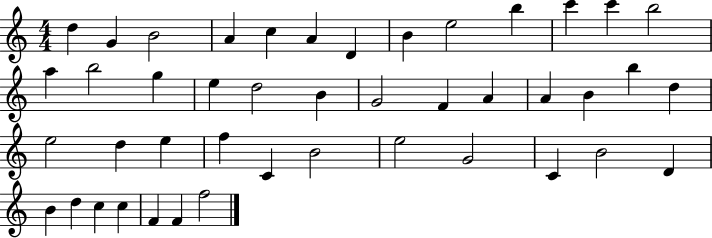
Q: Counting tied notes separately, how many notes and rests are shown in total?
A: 44